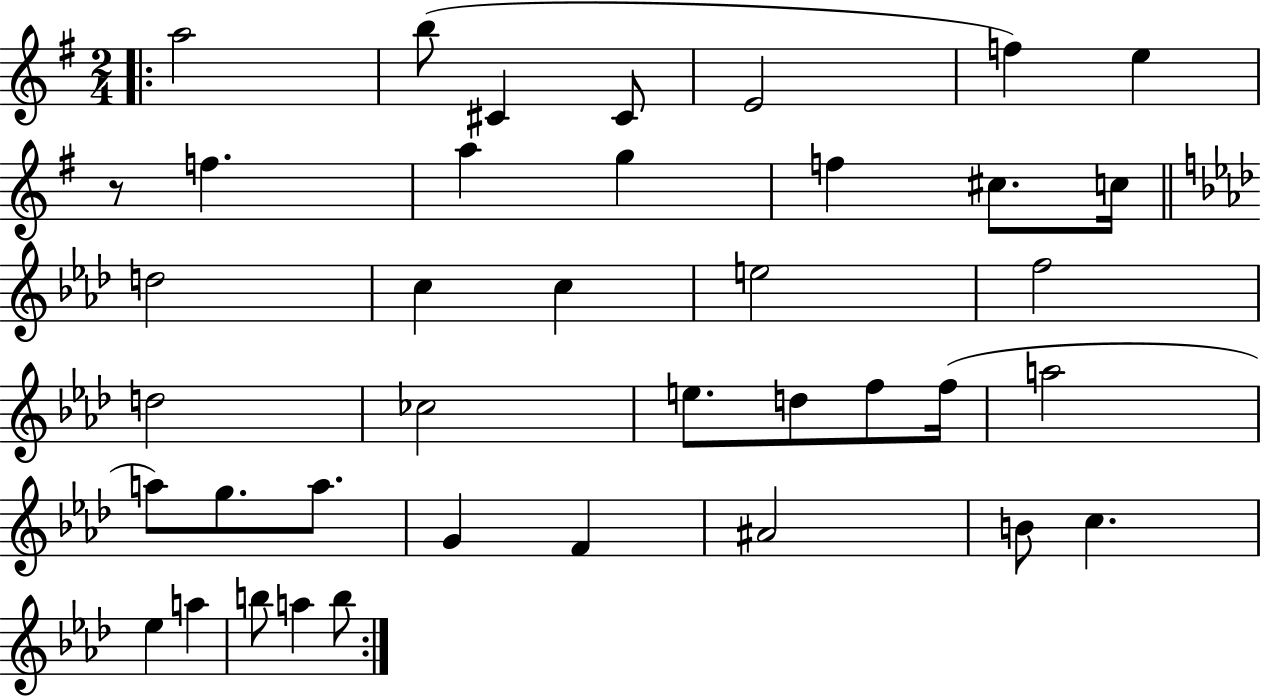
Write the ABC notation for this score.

X:1
T:
M:2/4
L:1/8
K:G
|: a4 | (b ^C2 ^C | E4 | =f2) e2 |
z =f3 | a2 g2 | =f2 ^c3/2 =c/2 ||
K:Ab
=d4 | c2 c2 | =e4 | f4 |
=d4 | _c4 | =e3/2 =d f (f/2 | =a4 |
=a) g3/2 =a3/2 | G2 F2 | ^A4 | =B c3 |
e2 =a2 | =b =a2 =b :|